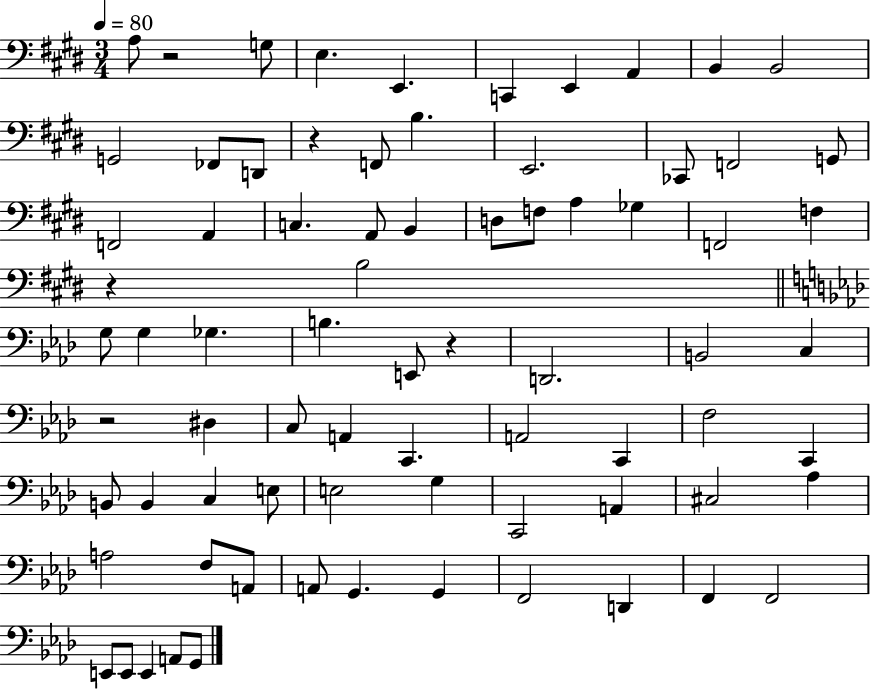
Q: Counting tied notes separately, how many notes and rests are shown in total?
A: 76